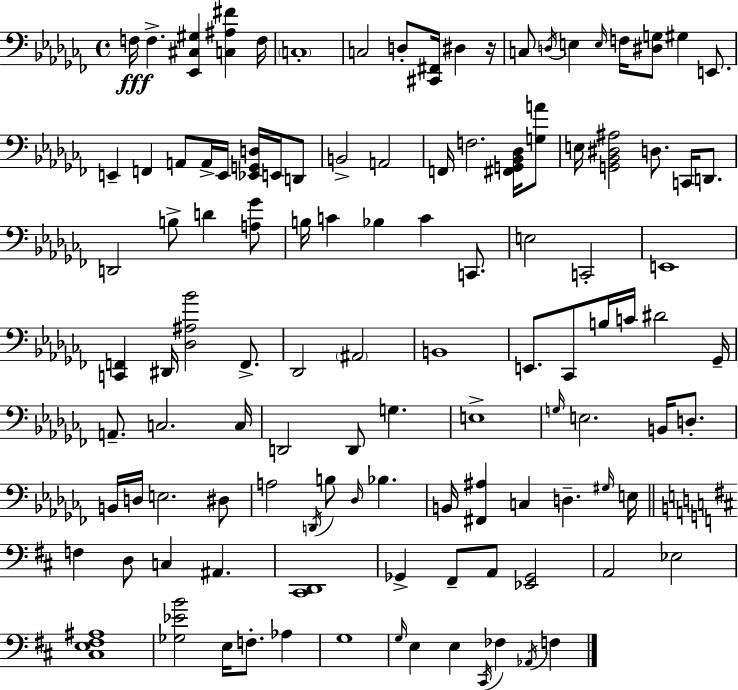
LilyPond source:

{
  \clef bass
  \time 4/4
  \defaultTimeSignature
  \key aes \minor
  f16\fff f4.-> <ees, cis gis>4 <c ais fis'>4 f16 | \parenthesize c1-. | c2 d8-. <cis, fis,>16 dis4 r16 | c8 \acciaccatura { d16 } e4 \grace { e16 } f16 <dis g>8 gis4 e,8. | \break e,4-- f,4 a,8 a,16-> e,16 <ees, g, d>16 e,16 d,8 | b,2-> a,2 | f,16 f2. <fis, g, bes, des>16 <g a'>8 | e16 <g, bes, dis ais>2 d8. c,16 d,8. | \break d,2 b8-> d'4 <a ges'>8 | b16 c'4 bes4 c'4 c,8. | e2 c,2-. | e,1 | \break <c, f,>4 dis,16 <des ais bes'>2 f,8.-> | des,2 \parenthesize ais,2 | b,1 | e,8. ces,8 b16 c'16 dis'2 ges,16-- | \break a,8.-- c2. c16 | d,2 d,8 g4. | e1-> | \grace { g16 } e2. b,16 d8.-. | \break b,16 d16 e2. dis8 | a2 \acciaccatura { d,16 } b8 \grace { des16 } bes4. | b,16 <fis, ais>4 c4 d4.-- \grace { gis16 } e16 | \bar "||" \break \key d \major f4 d8 c4 ais,4. | <cis, d,>1 | ges,4-> fis,8-- a,8 <ees, ges,>2 | a,2 ees2 | \break <cis e fis ais>1 | <ges ees' b'>2 e16 f8.-. aes4 | g1 | \grace { g16 } e4 e4 \acciaccatura { cis,16 } fes4 \acciaccatura { aes,16 } f4 | \break \bar "|."
}